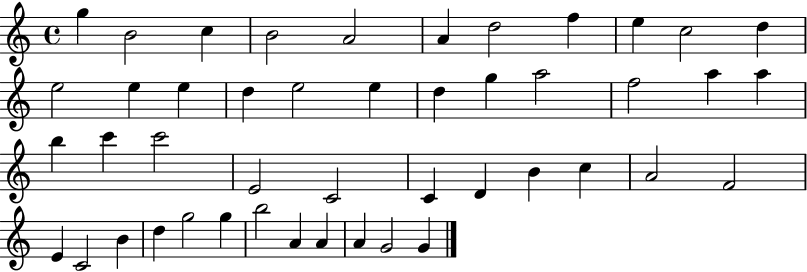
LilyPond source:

{
  \clef treble
  \time 4/4
  \defaultTimeSignature
  \key c \major
  g''4 b'2 c''4 | b'2 a'2 | a'4 d''2 f''4 | e''4 c''2 d''4 | \break e''2 e''4 e''4 | d''4 e''2 e''4 | d''4 g''4 a''2 | f''2 a''4 a''4 | \break b''4 c'''4 c'''2 | e'2 c'2 | c'4 d'4 b'4 c''4 | a'2 f'2 | \break e'4 c'2 b'4 | d''4 g''2 g''4 | b''2 a'4 a'4 | a'4 g'2 g'4 | \break \bar "|."
}